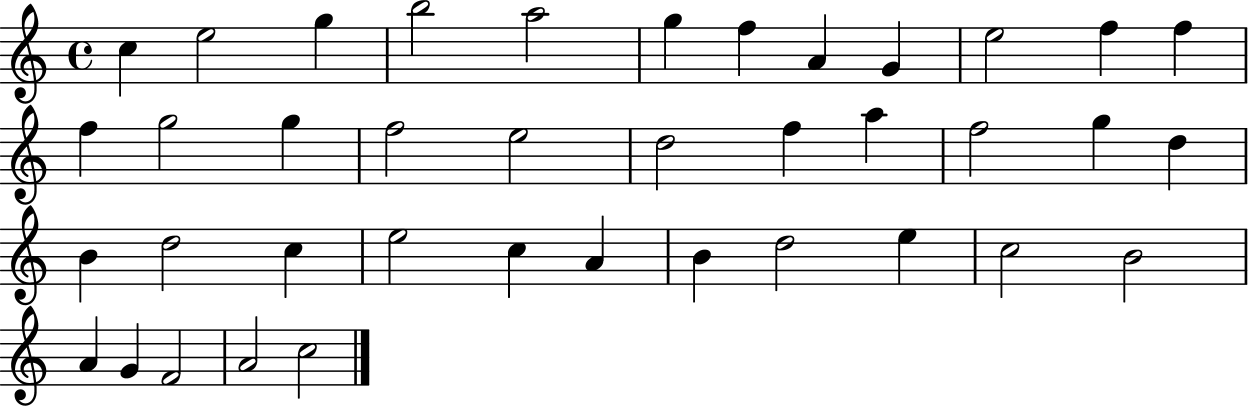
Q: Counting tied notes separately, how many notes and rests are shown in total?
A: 39